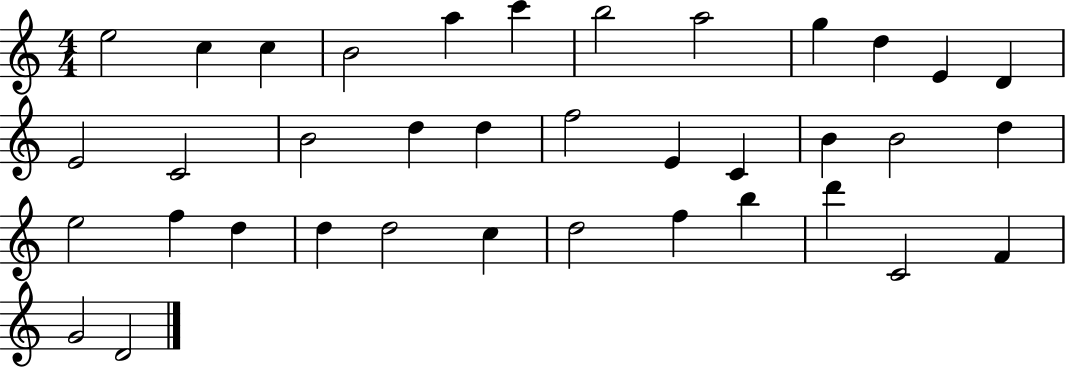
E5/h C5/q C5/q B4/h A5/q C6/q B5/h A5/h G5/q D5/q E4/q D4/q E4/h C4/h B4/h D5/q D5/q F5/h E4/q C4/q B4/q B4/h D5/q E5/h F5/q D5/q D5/q D5/h C5/q D5/h F5/q B5/q D6/q C4/h F4/q G4/h D4/h